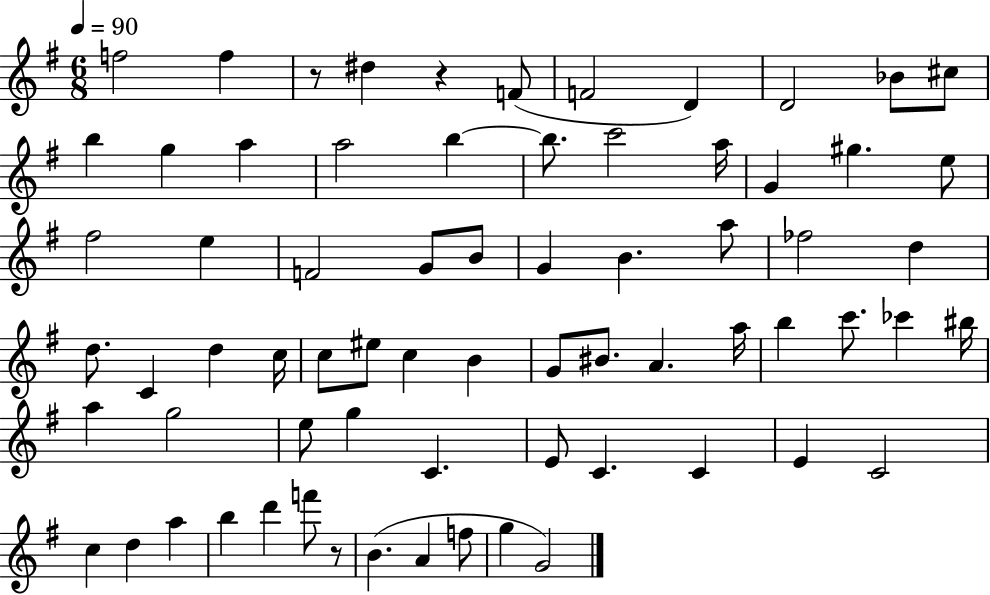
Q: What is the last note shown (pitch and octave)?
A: G4